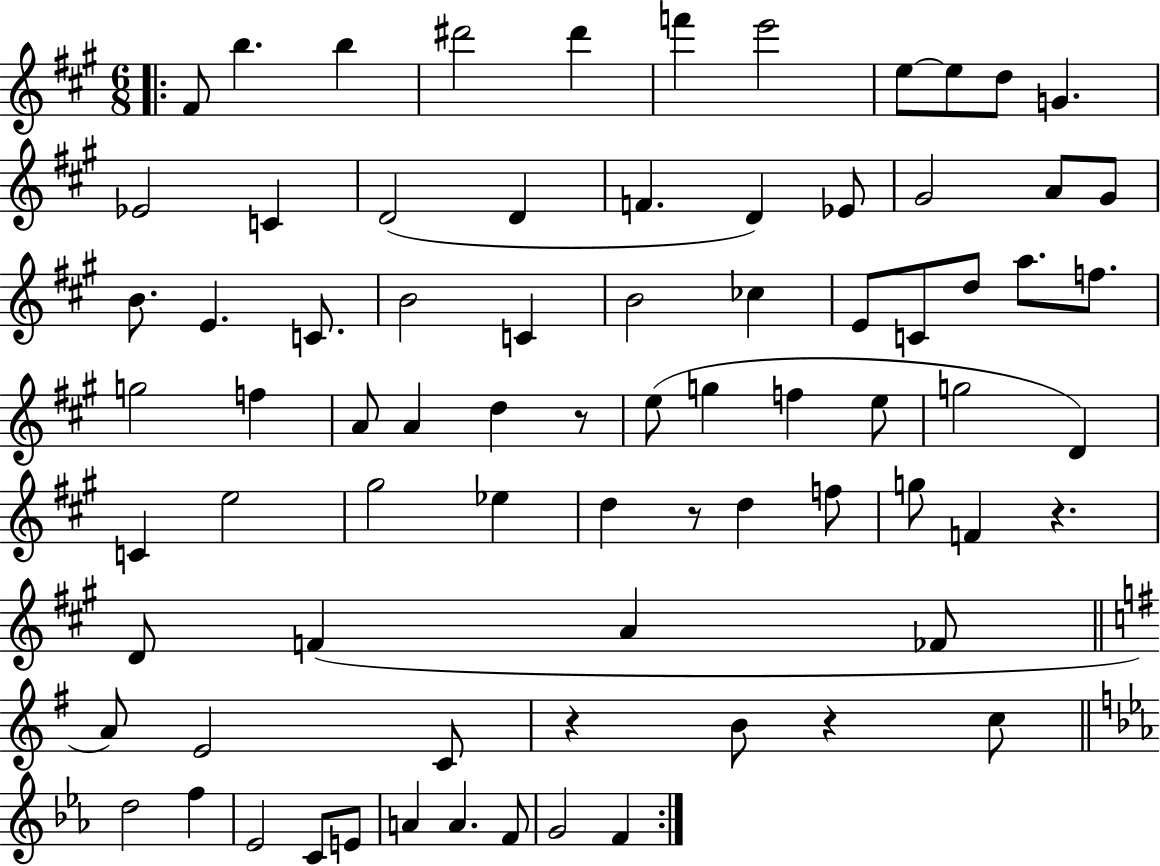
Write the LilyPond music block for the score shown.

{
  \clef treble
  \numericTimeSignature
  \time 6/8
  \key a \major
  \repeat volta 2 { \bar ".|:" fis'8 b''4. b''4 | dis'''2 dis'''4 | f'''4 e'''2 | e''8~ e''8 d''8 g'4. | \break ees'2 c'4 | d'2( d'4 | f'4. d'4) ees'8 | gis'2 a'8 gis'8 | \break b'8. e'4. c'8. | b'2 c'4 | b'2 ces''4 | e'8 c'8 d''8 a''8. f''8. | \break g''2 f''4 | a'8 a'4 d''4 r8 | e''8( g''4 f''4 e''8 | g''2 d'4) | \break c'4 e''2 | gis''2 ees''4 | d''4 r8 d''4 f''8 | g''8 f'4 r4. | \break d'8 f'4( a'4 fes'8 | \bar "||" \break \key g \major a'8) e'2 c'8 | r4 b'8 r4 c''8 | \bar "||" \break \key ees \major d''2 f''4 | ees'2 c'8 e'8 | a'4 a'4. f'8 | g'2 f'4 | \break }
}